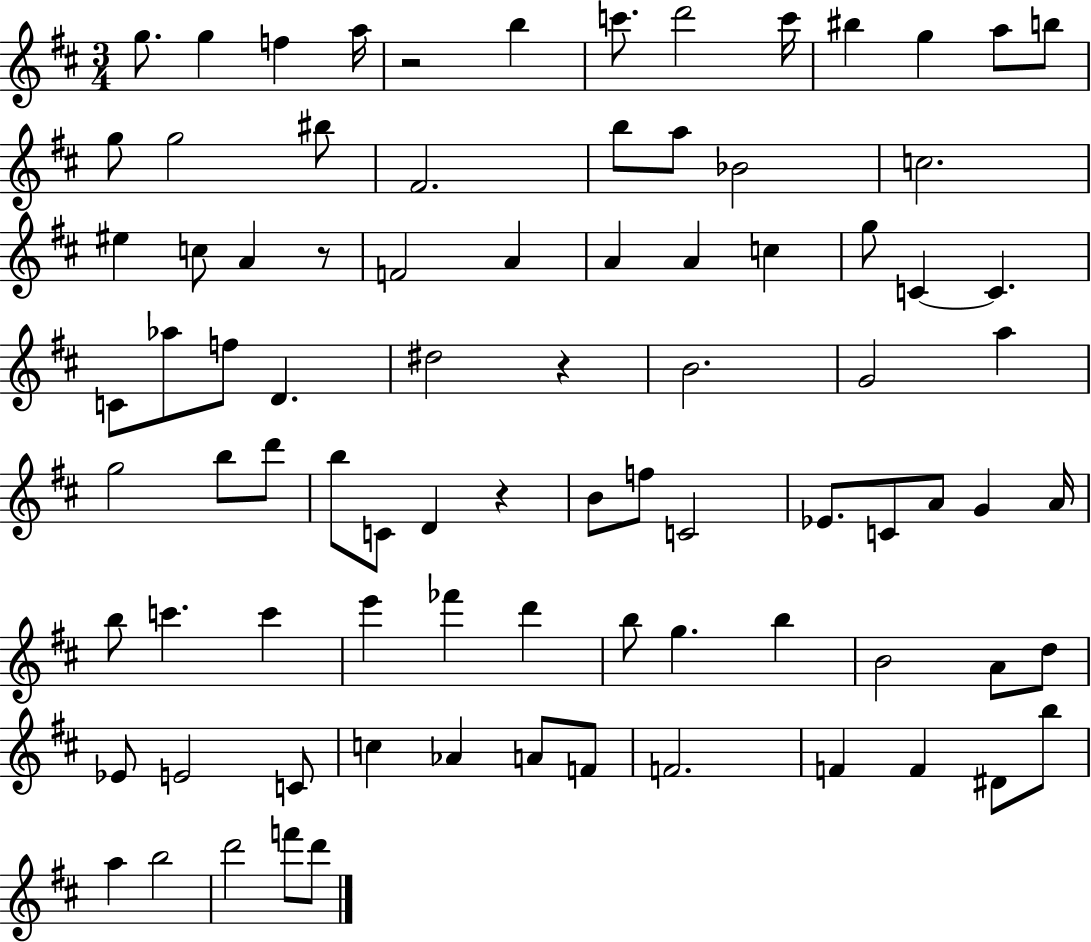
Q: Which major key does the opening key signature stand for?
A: D major